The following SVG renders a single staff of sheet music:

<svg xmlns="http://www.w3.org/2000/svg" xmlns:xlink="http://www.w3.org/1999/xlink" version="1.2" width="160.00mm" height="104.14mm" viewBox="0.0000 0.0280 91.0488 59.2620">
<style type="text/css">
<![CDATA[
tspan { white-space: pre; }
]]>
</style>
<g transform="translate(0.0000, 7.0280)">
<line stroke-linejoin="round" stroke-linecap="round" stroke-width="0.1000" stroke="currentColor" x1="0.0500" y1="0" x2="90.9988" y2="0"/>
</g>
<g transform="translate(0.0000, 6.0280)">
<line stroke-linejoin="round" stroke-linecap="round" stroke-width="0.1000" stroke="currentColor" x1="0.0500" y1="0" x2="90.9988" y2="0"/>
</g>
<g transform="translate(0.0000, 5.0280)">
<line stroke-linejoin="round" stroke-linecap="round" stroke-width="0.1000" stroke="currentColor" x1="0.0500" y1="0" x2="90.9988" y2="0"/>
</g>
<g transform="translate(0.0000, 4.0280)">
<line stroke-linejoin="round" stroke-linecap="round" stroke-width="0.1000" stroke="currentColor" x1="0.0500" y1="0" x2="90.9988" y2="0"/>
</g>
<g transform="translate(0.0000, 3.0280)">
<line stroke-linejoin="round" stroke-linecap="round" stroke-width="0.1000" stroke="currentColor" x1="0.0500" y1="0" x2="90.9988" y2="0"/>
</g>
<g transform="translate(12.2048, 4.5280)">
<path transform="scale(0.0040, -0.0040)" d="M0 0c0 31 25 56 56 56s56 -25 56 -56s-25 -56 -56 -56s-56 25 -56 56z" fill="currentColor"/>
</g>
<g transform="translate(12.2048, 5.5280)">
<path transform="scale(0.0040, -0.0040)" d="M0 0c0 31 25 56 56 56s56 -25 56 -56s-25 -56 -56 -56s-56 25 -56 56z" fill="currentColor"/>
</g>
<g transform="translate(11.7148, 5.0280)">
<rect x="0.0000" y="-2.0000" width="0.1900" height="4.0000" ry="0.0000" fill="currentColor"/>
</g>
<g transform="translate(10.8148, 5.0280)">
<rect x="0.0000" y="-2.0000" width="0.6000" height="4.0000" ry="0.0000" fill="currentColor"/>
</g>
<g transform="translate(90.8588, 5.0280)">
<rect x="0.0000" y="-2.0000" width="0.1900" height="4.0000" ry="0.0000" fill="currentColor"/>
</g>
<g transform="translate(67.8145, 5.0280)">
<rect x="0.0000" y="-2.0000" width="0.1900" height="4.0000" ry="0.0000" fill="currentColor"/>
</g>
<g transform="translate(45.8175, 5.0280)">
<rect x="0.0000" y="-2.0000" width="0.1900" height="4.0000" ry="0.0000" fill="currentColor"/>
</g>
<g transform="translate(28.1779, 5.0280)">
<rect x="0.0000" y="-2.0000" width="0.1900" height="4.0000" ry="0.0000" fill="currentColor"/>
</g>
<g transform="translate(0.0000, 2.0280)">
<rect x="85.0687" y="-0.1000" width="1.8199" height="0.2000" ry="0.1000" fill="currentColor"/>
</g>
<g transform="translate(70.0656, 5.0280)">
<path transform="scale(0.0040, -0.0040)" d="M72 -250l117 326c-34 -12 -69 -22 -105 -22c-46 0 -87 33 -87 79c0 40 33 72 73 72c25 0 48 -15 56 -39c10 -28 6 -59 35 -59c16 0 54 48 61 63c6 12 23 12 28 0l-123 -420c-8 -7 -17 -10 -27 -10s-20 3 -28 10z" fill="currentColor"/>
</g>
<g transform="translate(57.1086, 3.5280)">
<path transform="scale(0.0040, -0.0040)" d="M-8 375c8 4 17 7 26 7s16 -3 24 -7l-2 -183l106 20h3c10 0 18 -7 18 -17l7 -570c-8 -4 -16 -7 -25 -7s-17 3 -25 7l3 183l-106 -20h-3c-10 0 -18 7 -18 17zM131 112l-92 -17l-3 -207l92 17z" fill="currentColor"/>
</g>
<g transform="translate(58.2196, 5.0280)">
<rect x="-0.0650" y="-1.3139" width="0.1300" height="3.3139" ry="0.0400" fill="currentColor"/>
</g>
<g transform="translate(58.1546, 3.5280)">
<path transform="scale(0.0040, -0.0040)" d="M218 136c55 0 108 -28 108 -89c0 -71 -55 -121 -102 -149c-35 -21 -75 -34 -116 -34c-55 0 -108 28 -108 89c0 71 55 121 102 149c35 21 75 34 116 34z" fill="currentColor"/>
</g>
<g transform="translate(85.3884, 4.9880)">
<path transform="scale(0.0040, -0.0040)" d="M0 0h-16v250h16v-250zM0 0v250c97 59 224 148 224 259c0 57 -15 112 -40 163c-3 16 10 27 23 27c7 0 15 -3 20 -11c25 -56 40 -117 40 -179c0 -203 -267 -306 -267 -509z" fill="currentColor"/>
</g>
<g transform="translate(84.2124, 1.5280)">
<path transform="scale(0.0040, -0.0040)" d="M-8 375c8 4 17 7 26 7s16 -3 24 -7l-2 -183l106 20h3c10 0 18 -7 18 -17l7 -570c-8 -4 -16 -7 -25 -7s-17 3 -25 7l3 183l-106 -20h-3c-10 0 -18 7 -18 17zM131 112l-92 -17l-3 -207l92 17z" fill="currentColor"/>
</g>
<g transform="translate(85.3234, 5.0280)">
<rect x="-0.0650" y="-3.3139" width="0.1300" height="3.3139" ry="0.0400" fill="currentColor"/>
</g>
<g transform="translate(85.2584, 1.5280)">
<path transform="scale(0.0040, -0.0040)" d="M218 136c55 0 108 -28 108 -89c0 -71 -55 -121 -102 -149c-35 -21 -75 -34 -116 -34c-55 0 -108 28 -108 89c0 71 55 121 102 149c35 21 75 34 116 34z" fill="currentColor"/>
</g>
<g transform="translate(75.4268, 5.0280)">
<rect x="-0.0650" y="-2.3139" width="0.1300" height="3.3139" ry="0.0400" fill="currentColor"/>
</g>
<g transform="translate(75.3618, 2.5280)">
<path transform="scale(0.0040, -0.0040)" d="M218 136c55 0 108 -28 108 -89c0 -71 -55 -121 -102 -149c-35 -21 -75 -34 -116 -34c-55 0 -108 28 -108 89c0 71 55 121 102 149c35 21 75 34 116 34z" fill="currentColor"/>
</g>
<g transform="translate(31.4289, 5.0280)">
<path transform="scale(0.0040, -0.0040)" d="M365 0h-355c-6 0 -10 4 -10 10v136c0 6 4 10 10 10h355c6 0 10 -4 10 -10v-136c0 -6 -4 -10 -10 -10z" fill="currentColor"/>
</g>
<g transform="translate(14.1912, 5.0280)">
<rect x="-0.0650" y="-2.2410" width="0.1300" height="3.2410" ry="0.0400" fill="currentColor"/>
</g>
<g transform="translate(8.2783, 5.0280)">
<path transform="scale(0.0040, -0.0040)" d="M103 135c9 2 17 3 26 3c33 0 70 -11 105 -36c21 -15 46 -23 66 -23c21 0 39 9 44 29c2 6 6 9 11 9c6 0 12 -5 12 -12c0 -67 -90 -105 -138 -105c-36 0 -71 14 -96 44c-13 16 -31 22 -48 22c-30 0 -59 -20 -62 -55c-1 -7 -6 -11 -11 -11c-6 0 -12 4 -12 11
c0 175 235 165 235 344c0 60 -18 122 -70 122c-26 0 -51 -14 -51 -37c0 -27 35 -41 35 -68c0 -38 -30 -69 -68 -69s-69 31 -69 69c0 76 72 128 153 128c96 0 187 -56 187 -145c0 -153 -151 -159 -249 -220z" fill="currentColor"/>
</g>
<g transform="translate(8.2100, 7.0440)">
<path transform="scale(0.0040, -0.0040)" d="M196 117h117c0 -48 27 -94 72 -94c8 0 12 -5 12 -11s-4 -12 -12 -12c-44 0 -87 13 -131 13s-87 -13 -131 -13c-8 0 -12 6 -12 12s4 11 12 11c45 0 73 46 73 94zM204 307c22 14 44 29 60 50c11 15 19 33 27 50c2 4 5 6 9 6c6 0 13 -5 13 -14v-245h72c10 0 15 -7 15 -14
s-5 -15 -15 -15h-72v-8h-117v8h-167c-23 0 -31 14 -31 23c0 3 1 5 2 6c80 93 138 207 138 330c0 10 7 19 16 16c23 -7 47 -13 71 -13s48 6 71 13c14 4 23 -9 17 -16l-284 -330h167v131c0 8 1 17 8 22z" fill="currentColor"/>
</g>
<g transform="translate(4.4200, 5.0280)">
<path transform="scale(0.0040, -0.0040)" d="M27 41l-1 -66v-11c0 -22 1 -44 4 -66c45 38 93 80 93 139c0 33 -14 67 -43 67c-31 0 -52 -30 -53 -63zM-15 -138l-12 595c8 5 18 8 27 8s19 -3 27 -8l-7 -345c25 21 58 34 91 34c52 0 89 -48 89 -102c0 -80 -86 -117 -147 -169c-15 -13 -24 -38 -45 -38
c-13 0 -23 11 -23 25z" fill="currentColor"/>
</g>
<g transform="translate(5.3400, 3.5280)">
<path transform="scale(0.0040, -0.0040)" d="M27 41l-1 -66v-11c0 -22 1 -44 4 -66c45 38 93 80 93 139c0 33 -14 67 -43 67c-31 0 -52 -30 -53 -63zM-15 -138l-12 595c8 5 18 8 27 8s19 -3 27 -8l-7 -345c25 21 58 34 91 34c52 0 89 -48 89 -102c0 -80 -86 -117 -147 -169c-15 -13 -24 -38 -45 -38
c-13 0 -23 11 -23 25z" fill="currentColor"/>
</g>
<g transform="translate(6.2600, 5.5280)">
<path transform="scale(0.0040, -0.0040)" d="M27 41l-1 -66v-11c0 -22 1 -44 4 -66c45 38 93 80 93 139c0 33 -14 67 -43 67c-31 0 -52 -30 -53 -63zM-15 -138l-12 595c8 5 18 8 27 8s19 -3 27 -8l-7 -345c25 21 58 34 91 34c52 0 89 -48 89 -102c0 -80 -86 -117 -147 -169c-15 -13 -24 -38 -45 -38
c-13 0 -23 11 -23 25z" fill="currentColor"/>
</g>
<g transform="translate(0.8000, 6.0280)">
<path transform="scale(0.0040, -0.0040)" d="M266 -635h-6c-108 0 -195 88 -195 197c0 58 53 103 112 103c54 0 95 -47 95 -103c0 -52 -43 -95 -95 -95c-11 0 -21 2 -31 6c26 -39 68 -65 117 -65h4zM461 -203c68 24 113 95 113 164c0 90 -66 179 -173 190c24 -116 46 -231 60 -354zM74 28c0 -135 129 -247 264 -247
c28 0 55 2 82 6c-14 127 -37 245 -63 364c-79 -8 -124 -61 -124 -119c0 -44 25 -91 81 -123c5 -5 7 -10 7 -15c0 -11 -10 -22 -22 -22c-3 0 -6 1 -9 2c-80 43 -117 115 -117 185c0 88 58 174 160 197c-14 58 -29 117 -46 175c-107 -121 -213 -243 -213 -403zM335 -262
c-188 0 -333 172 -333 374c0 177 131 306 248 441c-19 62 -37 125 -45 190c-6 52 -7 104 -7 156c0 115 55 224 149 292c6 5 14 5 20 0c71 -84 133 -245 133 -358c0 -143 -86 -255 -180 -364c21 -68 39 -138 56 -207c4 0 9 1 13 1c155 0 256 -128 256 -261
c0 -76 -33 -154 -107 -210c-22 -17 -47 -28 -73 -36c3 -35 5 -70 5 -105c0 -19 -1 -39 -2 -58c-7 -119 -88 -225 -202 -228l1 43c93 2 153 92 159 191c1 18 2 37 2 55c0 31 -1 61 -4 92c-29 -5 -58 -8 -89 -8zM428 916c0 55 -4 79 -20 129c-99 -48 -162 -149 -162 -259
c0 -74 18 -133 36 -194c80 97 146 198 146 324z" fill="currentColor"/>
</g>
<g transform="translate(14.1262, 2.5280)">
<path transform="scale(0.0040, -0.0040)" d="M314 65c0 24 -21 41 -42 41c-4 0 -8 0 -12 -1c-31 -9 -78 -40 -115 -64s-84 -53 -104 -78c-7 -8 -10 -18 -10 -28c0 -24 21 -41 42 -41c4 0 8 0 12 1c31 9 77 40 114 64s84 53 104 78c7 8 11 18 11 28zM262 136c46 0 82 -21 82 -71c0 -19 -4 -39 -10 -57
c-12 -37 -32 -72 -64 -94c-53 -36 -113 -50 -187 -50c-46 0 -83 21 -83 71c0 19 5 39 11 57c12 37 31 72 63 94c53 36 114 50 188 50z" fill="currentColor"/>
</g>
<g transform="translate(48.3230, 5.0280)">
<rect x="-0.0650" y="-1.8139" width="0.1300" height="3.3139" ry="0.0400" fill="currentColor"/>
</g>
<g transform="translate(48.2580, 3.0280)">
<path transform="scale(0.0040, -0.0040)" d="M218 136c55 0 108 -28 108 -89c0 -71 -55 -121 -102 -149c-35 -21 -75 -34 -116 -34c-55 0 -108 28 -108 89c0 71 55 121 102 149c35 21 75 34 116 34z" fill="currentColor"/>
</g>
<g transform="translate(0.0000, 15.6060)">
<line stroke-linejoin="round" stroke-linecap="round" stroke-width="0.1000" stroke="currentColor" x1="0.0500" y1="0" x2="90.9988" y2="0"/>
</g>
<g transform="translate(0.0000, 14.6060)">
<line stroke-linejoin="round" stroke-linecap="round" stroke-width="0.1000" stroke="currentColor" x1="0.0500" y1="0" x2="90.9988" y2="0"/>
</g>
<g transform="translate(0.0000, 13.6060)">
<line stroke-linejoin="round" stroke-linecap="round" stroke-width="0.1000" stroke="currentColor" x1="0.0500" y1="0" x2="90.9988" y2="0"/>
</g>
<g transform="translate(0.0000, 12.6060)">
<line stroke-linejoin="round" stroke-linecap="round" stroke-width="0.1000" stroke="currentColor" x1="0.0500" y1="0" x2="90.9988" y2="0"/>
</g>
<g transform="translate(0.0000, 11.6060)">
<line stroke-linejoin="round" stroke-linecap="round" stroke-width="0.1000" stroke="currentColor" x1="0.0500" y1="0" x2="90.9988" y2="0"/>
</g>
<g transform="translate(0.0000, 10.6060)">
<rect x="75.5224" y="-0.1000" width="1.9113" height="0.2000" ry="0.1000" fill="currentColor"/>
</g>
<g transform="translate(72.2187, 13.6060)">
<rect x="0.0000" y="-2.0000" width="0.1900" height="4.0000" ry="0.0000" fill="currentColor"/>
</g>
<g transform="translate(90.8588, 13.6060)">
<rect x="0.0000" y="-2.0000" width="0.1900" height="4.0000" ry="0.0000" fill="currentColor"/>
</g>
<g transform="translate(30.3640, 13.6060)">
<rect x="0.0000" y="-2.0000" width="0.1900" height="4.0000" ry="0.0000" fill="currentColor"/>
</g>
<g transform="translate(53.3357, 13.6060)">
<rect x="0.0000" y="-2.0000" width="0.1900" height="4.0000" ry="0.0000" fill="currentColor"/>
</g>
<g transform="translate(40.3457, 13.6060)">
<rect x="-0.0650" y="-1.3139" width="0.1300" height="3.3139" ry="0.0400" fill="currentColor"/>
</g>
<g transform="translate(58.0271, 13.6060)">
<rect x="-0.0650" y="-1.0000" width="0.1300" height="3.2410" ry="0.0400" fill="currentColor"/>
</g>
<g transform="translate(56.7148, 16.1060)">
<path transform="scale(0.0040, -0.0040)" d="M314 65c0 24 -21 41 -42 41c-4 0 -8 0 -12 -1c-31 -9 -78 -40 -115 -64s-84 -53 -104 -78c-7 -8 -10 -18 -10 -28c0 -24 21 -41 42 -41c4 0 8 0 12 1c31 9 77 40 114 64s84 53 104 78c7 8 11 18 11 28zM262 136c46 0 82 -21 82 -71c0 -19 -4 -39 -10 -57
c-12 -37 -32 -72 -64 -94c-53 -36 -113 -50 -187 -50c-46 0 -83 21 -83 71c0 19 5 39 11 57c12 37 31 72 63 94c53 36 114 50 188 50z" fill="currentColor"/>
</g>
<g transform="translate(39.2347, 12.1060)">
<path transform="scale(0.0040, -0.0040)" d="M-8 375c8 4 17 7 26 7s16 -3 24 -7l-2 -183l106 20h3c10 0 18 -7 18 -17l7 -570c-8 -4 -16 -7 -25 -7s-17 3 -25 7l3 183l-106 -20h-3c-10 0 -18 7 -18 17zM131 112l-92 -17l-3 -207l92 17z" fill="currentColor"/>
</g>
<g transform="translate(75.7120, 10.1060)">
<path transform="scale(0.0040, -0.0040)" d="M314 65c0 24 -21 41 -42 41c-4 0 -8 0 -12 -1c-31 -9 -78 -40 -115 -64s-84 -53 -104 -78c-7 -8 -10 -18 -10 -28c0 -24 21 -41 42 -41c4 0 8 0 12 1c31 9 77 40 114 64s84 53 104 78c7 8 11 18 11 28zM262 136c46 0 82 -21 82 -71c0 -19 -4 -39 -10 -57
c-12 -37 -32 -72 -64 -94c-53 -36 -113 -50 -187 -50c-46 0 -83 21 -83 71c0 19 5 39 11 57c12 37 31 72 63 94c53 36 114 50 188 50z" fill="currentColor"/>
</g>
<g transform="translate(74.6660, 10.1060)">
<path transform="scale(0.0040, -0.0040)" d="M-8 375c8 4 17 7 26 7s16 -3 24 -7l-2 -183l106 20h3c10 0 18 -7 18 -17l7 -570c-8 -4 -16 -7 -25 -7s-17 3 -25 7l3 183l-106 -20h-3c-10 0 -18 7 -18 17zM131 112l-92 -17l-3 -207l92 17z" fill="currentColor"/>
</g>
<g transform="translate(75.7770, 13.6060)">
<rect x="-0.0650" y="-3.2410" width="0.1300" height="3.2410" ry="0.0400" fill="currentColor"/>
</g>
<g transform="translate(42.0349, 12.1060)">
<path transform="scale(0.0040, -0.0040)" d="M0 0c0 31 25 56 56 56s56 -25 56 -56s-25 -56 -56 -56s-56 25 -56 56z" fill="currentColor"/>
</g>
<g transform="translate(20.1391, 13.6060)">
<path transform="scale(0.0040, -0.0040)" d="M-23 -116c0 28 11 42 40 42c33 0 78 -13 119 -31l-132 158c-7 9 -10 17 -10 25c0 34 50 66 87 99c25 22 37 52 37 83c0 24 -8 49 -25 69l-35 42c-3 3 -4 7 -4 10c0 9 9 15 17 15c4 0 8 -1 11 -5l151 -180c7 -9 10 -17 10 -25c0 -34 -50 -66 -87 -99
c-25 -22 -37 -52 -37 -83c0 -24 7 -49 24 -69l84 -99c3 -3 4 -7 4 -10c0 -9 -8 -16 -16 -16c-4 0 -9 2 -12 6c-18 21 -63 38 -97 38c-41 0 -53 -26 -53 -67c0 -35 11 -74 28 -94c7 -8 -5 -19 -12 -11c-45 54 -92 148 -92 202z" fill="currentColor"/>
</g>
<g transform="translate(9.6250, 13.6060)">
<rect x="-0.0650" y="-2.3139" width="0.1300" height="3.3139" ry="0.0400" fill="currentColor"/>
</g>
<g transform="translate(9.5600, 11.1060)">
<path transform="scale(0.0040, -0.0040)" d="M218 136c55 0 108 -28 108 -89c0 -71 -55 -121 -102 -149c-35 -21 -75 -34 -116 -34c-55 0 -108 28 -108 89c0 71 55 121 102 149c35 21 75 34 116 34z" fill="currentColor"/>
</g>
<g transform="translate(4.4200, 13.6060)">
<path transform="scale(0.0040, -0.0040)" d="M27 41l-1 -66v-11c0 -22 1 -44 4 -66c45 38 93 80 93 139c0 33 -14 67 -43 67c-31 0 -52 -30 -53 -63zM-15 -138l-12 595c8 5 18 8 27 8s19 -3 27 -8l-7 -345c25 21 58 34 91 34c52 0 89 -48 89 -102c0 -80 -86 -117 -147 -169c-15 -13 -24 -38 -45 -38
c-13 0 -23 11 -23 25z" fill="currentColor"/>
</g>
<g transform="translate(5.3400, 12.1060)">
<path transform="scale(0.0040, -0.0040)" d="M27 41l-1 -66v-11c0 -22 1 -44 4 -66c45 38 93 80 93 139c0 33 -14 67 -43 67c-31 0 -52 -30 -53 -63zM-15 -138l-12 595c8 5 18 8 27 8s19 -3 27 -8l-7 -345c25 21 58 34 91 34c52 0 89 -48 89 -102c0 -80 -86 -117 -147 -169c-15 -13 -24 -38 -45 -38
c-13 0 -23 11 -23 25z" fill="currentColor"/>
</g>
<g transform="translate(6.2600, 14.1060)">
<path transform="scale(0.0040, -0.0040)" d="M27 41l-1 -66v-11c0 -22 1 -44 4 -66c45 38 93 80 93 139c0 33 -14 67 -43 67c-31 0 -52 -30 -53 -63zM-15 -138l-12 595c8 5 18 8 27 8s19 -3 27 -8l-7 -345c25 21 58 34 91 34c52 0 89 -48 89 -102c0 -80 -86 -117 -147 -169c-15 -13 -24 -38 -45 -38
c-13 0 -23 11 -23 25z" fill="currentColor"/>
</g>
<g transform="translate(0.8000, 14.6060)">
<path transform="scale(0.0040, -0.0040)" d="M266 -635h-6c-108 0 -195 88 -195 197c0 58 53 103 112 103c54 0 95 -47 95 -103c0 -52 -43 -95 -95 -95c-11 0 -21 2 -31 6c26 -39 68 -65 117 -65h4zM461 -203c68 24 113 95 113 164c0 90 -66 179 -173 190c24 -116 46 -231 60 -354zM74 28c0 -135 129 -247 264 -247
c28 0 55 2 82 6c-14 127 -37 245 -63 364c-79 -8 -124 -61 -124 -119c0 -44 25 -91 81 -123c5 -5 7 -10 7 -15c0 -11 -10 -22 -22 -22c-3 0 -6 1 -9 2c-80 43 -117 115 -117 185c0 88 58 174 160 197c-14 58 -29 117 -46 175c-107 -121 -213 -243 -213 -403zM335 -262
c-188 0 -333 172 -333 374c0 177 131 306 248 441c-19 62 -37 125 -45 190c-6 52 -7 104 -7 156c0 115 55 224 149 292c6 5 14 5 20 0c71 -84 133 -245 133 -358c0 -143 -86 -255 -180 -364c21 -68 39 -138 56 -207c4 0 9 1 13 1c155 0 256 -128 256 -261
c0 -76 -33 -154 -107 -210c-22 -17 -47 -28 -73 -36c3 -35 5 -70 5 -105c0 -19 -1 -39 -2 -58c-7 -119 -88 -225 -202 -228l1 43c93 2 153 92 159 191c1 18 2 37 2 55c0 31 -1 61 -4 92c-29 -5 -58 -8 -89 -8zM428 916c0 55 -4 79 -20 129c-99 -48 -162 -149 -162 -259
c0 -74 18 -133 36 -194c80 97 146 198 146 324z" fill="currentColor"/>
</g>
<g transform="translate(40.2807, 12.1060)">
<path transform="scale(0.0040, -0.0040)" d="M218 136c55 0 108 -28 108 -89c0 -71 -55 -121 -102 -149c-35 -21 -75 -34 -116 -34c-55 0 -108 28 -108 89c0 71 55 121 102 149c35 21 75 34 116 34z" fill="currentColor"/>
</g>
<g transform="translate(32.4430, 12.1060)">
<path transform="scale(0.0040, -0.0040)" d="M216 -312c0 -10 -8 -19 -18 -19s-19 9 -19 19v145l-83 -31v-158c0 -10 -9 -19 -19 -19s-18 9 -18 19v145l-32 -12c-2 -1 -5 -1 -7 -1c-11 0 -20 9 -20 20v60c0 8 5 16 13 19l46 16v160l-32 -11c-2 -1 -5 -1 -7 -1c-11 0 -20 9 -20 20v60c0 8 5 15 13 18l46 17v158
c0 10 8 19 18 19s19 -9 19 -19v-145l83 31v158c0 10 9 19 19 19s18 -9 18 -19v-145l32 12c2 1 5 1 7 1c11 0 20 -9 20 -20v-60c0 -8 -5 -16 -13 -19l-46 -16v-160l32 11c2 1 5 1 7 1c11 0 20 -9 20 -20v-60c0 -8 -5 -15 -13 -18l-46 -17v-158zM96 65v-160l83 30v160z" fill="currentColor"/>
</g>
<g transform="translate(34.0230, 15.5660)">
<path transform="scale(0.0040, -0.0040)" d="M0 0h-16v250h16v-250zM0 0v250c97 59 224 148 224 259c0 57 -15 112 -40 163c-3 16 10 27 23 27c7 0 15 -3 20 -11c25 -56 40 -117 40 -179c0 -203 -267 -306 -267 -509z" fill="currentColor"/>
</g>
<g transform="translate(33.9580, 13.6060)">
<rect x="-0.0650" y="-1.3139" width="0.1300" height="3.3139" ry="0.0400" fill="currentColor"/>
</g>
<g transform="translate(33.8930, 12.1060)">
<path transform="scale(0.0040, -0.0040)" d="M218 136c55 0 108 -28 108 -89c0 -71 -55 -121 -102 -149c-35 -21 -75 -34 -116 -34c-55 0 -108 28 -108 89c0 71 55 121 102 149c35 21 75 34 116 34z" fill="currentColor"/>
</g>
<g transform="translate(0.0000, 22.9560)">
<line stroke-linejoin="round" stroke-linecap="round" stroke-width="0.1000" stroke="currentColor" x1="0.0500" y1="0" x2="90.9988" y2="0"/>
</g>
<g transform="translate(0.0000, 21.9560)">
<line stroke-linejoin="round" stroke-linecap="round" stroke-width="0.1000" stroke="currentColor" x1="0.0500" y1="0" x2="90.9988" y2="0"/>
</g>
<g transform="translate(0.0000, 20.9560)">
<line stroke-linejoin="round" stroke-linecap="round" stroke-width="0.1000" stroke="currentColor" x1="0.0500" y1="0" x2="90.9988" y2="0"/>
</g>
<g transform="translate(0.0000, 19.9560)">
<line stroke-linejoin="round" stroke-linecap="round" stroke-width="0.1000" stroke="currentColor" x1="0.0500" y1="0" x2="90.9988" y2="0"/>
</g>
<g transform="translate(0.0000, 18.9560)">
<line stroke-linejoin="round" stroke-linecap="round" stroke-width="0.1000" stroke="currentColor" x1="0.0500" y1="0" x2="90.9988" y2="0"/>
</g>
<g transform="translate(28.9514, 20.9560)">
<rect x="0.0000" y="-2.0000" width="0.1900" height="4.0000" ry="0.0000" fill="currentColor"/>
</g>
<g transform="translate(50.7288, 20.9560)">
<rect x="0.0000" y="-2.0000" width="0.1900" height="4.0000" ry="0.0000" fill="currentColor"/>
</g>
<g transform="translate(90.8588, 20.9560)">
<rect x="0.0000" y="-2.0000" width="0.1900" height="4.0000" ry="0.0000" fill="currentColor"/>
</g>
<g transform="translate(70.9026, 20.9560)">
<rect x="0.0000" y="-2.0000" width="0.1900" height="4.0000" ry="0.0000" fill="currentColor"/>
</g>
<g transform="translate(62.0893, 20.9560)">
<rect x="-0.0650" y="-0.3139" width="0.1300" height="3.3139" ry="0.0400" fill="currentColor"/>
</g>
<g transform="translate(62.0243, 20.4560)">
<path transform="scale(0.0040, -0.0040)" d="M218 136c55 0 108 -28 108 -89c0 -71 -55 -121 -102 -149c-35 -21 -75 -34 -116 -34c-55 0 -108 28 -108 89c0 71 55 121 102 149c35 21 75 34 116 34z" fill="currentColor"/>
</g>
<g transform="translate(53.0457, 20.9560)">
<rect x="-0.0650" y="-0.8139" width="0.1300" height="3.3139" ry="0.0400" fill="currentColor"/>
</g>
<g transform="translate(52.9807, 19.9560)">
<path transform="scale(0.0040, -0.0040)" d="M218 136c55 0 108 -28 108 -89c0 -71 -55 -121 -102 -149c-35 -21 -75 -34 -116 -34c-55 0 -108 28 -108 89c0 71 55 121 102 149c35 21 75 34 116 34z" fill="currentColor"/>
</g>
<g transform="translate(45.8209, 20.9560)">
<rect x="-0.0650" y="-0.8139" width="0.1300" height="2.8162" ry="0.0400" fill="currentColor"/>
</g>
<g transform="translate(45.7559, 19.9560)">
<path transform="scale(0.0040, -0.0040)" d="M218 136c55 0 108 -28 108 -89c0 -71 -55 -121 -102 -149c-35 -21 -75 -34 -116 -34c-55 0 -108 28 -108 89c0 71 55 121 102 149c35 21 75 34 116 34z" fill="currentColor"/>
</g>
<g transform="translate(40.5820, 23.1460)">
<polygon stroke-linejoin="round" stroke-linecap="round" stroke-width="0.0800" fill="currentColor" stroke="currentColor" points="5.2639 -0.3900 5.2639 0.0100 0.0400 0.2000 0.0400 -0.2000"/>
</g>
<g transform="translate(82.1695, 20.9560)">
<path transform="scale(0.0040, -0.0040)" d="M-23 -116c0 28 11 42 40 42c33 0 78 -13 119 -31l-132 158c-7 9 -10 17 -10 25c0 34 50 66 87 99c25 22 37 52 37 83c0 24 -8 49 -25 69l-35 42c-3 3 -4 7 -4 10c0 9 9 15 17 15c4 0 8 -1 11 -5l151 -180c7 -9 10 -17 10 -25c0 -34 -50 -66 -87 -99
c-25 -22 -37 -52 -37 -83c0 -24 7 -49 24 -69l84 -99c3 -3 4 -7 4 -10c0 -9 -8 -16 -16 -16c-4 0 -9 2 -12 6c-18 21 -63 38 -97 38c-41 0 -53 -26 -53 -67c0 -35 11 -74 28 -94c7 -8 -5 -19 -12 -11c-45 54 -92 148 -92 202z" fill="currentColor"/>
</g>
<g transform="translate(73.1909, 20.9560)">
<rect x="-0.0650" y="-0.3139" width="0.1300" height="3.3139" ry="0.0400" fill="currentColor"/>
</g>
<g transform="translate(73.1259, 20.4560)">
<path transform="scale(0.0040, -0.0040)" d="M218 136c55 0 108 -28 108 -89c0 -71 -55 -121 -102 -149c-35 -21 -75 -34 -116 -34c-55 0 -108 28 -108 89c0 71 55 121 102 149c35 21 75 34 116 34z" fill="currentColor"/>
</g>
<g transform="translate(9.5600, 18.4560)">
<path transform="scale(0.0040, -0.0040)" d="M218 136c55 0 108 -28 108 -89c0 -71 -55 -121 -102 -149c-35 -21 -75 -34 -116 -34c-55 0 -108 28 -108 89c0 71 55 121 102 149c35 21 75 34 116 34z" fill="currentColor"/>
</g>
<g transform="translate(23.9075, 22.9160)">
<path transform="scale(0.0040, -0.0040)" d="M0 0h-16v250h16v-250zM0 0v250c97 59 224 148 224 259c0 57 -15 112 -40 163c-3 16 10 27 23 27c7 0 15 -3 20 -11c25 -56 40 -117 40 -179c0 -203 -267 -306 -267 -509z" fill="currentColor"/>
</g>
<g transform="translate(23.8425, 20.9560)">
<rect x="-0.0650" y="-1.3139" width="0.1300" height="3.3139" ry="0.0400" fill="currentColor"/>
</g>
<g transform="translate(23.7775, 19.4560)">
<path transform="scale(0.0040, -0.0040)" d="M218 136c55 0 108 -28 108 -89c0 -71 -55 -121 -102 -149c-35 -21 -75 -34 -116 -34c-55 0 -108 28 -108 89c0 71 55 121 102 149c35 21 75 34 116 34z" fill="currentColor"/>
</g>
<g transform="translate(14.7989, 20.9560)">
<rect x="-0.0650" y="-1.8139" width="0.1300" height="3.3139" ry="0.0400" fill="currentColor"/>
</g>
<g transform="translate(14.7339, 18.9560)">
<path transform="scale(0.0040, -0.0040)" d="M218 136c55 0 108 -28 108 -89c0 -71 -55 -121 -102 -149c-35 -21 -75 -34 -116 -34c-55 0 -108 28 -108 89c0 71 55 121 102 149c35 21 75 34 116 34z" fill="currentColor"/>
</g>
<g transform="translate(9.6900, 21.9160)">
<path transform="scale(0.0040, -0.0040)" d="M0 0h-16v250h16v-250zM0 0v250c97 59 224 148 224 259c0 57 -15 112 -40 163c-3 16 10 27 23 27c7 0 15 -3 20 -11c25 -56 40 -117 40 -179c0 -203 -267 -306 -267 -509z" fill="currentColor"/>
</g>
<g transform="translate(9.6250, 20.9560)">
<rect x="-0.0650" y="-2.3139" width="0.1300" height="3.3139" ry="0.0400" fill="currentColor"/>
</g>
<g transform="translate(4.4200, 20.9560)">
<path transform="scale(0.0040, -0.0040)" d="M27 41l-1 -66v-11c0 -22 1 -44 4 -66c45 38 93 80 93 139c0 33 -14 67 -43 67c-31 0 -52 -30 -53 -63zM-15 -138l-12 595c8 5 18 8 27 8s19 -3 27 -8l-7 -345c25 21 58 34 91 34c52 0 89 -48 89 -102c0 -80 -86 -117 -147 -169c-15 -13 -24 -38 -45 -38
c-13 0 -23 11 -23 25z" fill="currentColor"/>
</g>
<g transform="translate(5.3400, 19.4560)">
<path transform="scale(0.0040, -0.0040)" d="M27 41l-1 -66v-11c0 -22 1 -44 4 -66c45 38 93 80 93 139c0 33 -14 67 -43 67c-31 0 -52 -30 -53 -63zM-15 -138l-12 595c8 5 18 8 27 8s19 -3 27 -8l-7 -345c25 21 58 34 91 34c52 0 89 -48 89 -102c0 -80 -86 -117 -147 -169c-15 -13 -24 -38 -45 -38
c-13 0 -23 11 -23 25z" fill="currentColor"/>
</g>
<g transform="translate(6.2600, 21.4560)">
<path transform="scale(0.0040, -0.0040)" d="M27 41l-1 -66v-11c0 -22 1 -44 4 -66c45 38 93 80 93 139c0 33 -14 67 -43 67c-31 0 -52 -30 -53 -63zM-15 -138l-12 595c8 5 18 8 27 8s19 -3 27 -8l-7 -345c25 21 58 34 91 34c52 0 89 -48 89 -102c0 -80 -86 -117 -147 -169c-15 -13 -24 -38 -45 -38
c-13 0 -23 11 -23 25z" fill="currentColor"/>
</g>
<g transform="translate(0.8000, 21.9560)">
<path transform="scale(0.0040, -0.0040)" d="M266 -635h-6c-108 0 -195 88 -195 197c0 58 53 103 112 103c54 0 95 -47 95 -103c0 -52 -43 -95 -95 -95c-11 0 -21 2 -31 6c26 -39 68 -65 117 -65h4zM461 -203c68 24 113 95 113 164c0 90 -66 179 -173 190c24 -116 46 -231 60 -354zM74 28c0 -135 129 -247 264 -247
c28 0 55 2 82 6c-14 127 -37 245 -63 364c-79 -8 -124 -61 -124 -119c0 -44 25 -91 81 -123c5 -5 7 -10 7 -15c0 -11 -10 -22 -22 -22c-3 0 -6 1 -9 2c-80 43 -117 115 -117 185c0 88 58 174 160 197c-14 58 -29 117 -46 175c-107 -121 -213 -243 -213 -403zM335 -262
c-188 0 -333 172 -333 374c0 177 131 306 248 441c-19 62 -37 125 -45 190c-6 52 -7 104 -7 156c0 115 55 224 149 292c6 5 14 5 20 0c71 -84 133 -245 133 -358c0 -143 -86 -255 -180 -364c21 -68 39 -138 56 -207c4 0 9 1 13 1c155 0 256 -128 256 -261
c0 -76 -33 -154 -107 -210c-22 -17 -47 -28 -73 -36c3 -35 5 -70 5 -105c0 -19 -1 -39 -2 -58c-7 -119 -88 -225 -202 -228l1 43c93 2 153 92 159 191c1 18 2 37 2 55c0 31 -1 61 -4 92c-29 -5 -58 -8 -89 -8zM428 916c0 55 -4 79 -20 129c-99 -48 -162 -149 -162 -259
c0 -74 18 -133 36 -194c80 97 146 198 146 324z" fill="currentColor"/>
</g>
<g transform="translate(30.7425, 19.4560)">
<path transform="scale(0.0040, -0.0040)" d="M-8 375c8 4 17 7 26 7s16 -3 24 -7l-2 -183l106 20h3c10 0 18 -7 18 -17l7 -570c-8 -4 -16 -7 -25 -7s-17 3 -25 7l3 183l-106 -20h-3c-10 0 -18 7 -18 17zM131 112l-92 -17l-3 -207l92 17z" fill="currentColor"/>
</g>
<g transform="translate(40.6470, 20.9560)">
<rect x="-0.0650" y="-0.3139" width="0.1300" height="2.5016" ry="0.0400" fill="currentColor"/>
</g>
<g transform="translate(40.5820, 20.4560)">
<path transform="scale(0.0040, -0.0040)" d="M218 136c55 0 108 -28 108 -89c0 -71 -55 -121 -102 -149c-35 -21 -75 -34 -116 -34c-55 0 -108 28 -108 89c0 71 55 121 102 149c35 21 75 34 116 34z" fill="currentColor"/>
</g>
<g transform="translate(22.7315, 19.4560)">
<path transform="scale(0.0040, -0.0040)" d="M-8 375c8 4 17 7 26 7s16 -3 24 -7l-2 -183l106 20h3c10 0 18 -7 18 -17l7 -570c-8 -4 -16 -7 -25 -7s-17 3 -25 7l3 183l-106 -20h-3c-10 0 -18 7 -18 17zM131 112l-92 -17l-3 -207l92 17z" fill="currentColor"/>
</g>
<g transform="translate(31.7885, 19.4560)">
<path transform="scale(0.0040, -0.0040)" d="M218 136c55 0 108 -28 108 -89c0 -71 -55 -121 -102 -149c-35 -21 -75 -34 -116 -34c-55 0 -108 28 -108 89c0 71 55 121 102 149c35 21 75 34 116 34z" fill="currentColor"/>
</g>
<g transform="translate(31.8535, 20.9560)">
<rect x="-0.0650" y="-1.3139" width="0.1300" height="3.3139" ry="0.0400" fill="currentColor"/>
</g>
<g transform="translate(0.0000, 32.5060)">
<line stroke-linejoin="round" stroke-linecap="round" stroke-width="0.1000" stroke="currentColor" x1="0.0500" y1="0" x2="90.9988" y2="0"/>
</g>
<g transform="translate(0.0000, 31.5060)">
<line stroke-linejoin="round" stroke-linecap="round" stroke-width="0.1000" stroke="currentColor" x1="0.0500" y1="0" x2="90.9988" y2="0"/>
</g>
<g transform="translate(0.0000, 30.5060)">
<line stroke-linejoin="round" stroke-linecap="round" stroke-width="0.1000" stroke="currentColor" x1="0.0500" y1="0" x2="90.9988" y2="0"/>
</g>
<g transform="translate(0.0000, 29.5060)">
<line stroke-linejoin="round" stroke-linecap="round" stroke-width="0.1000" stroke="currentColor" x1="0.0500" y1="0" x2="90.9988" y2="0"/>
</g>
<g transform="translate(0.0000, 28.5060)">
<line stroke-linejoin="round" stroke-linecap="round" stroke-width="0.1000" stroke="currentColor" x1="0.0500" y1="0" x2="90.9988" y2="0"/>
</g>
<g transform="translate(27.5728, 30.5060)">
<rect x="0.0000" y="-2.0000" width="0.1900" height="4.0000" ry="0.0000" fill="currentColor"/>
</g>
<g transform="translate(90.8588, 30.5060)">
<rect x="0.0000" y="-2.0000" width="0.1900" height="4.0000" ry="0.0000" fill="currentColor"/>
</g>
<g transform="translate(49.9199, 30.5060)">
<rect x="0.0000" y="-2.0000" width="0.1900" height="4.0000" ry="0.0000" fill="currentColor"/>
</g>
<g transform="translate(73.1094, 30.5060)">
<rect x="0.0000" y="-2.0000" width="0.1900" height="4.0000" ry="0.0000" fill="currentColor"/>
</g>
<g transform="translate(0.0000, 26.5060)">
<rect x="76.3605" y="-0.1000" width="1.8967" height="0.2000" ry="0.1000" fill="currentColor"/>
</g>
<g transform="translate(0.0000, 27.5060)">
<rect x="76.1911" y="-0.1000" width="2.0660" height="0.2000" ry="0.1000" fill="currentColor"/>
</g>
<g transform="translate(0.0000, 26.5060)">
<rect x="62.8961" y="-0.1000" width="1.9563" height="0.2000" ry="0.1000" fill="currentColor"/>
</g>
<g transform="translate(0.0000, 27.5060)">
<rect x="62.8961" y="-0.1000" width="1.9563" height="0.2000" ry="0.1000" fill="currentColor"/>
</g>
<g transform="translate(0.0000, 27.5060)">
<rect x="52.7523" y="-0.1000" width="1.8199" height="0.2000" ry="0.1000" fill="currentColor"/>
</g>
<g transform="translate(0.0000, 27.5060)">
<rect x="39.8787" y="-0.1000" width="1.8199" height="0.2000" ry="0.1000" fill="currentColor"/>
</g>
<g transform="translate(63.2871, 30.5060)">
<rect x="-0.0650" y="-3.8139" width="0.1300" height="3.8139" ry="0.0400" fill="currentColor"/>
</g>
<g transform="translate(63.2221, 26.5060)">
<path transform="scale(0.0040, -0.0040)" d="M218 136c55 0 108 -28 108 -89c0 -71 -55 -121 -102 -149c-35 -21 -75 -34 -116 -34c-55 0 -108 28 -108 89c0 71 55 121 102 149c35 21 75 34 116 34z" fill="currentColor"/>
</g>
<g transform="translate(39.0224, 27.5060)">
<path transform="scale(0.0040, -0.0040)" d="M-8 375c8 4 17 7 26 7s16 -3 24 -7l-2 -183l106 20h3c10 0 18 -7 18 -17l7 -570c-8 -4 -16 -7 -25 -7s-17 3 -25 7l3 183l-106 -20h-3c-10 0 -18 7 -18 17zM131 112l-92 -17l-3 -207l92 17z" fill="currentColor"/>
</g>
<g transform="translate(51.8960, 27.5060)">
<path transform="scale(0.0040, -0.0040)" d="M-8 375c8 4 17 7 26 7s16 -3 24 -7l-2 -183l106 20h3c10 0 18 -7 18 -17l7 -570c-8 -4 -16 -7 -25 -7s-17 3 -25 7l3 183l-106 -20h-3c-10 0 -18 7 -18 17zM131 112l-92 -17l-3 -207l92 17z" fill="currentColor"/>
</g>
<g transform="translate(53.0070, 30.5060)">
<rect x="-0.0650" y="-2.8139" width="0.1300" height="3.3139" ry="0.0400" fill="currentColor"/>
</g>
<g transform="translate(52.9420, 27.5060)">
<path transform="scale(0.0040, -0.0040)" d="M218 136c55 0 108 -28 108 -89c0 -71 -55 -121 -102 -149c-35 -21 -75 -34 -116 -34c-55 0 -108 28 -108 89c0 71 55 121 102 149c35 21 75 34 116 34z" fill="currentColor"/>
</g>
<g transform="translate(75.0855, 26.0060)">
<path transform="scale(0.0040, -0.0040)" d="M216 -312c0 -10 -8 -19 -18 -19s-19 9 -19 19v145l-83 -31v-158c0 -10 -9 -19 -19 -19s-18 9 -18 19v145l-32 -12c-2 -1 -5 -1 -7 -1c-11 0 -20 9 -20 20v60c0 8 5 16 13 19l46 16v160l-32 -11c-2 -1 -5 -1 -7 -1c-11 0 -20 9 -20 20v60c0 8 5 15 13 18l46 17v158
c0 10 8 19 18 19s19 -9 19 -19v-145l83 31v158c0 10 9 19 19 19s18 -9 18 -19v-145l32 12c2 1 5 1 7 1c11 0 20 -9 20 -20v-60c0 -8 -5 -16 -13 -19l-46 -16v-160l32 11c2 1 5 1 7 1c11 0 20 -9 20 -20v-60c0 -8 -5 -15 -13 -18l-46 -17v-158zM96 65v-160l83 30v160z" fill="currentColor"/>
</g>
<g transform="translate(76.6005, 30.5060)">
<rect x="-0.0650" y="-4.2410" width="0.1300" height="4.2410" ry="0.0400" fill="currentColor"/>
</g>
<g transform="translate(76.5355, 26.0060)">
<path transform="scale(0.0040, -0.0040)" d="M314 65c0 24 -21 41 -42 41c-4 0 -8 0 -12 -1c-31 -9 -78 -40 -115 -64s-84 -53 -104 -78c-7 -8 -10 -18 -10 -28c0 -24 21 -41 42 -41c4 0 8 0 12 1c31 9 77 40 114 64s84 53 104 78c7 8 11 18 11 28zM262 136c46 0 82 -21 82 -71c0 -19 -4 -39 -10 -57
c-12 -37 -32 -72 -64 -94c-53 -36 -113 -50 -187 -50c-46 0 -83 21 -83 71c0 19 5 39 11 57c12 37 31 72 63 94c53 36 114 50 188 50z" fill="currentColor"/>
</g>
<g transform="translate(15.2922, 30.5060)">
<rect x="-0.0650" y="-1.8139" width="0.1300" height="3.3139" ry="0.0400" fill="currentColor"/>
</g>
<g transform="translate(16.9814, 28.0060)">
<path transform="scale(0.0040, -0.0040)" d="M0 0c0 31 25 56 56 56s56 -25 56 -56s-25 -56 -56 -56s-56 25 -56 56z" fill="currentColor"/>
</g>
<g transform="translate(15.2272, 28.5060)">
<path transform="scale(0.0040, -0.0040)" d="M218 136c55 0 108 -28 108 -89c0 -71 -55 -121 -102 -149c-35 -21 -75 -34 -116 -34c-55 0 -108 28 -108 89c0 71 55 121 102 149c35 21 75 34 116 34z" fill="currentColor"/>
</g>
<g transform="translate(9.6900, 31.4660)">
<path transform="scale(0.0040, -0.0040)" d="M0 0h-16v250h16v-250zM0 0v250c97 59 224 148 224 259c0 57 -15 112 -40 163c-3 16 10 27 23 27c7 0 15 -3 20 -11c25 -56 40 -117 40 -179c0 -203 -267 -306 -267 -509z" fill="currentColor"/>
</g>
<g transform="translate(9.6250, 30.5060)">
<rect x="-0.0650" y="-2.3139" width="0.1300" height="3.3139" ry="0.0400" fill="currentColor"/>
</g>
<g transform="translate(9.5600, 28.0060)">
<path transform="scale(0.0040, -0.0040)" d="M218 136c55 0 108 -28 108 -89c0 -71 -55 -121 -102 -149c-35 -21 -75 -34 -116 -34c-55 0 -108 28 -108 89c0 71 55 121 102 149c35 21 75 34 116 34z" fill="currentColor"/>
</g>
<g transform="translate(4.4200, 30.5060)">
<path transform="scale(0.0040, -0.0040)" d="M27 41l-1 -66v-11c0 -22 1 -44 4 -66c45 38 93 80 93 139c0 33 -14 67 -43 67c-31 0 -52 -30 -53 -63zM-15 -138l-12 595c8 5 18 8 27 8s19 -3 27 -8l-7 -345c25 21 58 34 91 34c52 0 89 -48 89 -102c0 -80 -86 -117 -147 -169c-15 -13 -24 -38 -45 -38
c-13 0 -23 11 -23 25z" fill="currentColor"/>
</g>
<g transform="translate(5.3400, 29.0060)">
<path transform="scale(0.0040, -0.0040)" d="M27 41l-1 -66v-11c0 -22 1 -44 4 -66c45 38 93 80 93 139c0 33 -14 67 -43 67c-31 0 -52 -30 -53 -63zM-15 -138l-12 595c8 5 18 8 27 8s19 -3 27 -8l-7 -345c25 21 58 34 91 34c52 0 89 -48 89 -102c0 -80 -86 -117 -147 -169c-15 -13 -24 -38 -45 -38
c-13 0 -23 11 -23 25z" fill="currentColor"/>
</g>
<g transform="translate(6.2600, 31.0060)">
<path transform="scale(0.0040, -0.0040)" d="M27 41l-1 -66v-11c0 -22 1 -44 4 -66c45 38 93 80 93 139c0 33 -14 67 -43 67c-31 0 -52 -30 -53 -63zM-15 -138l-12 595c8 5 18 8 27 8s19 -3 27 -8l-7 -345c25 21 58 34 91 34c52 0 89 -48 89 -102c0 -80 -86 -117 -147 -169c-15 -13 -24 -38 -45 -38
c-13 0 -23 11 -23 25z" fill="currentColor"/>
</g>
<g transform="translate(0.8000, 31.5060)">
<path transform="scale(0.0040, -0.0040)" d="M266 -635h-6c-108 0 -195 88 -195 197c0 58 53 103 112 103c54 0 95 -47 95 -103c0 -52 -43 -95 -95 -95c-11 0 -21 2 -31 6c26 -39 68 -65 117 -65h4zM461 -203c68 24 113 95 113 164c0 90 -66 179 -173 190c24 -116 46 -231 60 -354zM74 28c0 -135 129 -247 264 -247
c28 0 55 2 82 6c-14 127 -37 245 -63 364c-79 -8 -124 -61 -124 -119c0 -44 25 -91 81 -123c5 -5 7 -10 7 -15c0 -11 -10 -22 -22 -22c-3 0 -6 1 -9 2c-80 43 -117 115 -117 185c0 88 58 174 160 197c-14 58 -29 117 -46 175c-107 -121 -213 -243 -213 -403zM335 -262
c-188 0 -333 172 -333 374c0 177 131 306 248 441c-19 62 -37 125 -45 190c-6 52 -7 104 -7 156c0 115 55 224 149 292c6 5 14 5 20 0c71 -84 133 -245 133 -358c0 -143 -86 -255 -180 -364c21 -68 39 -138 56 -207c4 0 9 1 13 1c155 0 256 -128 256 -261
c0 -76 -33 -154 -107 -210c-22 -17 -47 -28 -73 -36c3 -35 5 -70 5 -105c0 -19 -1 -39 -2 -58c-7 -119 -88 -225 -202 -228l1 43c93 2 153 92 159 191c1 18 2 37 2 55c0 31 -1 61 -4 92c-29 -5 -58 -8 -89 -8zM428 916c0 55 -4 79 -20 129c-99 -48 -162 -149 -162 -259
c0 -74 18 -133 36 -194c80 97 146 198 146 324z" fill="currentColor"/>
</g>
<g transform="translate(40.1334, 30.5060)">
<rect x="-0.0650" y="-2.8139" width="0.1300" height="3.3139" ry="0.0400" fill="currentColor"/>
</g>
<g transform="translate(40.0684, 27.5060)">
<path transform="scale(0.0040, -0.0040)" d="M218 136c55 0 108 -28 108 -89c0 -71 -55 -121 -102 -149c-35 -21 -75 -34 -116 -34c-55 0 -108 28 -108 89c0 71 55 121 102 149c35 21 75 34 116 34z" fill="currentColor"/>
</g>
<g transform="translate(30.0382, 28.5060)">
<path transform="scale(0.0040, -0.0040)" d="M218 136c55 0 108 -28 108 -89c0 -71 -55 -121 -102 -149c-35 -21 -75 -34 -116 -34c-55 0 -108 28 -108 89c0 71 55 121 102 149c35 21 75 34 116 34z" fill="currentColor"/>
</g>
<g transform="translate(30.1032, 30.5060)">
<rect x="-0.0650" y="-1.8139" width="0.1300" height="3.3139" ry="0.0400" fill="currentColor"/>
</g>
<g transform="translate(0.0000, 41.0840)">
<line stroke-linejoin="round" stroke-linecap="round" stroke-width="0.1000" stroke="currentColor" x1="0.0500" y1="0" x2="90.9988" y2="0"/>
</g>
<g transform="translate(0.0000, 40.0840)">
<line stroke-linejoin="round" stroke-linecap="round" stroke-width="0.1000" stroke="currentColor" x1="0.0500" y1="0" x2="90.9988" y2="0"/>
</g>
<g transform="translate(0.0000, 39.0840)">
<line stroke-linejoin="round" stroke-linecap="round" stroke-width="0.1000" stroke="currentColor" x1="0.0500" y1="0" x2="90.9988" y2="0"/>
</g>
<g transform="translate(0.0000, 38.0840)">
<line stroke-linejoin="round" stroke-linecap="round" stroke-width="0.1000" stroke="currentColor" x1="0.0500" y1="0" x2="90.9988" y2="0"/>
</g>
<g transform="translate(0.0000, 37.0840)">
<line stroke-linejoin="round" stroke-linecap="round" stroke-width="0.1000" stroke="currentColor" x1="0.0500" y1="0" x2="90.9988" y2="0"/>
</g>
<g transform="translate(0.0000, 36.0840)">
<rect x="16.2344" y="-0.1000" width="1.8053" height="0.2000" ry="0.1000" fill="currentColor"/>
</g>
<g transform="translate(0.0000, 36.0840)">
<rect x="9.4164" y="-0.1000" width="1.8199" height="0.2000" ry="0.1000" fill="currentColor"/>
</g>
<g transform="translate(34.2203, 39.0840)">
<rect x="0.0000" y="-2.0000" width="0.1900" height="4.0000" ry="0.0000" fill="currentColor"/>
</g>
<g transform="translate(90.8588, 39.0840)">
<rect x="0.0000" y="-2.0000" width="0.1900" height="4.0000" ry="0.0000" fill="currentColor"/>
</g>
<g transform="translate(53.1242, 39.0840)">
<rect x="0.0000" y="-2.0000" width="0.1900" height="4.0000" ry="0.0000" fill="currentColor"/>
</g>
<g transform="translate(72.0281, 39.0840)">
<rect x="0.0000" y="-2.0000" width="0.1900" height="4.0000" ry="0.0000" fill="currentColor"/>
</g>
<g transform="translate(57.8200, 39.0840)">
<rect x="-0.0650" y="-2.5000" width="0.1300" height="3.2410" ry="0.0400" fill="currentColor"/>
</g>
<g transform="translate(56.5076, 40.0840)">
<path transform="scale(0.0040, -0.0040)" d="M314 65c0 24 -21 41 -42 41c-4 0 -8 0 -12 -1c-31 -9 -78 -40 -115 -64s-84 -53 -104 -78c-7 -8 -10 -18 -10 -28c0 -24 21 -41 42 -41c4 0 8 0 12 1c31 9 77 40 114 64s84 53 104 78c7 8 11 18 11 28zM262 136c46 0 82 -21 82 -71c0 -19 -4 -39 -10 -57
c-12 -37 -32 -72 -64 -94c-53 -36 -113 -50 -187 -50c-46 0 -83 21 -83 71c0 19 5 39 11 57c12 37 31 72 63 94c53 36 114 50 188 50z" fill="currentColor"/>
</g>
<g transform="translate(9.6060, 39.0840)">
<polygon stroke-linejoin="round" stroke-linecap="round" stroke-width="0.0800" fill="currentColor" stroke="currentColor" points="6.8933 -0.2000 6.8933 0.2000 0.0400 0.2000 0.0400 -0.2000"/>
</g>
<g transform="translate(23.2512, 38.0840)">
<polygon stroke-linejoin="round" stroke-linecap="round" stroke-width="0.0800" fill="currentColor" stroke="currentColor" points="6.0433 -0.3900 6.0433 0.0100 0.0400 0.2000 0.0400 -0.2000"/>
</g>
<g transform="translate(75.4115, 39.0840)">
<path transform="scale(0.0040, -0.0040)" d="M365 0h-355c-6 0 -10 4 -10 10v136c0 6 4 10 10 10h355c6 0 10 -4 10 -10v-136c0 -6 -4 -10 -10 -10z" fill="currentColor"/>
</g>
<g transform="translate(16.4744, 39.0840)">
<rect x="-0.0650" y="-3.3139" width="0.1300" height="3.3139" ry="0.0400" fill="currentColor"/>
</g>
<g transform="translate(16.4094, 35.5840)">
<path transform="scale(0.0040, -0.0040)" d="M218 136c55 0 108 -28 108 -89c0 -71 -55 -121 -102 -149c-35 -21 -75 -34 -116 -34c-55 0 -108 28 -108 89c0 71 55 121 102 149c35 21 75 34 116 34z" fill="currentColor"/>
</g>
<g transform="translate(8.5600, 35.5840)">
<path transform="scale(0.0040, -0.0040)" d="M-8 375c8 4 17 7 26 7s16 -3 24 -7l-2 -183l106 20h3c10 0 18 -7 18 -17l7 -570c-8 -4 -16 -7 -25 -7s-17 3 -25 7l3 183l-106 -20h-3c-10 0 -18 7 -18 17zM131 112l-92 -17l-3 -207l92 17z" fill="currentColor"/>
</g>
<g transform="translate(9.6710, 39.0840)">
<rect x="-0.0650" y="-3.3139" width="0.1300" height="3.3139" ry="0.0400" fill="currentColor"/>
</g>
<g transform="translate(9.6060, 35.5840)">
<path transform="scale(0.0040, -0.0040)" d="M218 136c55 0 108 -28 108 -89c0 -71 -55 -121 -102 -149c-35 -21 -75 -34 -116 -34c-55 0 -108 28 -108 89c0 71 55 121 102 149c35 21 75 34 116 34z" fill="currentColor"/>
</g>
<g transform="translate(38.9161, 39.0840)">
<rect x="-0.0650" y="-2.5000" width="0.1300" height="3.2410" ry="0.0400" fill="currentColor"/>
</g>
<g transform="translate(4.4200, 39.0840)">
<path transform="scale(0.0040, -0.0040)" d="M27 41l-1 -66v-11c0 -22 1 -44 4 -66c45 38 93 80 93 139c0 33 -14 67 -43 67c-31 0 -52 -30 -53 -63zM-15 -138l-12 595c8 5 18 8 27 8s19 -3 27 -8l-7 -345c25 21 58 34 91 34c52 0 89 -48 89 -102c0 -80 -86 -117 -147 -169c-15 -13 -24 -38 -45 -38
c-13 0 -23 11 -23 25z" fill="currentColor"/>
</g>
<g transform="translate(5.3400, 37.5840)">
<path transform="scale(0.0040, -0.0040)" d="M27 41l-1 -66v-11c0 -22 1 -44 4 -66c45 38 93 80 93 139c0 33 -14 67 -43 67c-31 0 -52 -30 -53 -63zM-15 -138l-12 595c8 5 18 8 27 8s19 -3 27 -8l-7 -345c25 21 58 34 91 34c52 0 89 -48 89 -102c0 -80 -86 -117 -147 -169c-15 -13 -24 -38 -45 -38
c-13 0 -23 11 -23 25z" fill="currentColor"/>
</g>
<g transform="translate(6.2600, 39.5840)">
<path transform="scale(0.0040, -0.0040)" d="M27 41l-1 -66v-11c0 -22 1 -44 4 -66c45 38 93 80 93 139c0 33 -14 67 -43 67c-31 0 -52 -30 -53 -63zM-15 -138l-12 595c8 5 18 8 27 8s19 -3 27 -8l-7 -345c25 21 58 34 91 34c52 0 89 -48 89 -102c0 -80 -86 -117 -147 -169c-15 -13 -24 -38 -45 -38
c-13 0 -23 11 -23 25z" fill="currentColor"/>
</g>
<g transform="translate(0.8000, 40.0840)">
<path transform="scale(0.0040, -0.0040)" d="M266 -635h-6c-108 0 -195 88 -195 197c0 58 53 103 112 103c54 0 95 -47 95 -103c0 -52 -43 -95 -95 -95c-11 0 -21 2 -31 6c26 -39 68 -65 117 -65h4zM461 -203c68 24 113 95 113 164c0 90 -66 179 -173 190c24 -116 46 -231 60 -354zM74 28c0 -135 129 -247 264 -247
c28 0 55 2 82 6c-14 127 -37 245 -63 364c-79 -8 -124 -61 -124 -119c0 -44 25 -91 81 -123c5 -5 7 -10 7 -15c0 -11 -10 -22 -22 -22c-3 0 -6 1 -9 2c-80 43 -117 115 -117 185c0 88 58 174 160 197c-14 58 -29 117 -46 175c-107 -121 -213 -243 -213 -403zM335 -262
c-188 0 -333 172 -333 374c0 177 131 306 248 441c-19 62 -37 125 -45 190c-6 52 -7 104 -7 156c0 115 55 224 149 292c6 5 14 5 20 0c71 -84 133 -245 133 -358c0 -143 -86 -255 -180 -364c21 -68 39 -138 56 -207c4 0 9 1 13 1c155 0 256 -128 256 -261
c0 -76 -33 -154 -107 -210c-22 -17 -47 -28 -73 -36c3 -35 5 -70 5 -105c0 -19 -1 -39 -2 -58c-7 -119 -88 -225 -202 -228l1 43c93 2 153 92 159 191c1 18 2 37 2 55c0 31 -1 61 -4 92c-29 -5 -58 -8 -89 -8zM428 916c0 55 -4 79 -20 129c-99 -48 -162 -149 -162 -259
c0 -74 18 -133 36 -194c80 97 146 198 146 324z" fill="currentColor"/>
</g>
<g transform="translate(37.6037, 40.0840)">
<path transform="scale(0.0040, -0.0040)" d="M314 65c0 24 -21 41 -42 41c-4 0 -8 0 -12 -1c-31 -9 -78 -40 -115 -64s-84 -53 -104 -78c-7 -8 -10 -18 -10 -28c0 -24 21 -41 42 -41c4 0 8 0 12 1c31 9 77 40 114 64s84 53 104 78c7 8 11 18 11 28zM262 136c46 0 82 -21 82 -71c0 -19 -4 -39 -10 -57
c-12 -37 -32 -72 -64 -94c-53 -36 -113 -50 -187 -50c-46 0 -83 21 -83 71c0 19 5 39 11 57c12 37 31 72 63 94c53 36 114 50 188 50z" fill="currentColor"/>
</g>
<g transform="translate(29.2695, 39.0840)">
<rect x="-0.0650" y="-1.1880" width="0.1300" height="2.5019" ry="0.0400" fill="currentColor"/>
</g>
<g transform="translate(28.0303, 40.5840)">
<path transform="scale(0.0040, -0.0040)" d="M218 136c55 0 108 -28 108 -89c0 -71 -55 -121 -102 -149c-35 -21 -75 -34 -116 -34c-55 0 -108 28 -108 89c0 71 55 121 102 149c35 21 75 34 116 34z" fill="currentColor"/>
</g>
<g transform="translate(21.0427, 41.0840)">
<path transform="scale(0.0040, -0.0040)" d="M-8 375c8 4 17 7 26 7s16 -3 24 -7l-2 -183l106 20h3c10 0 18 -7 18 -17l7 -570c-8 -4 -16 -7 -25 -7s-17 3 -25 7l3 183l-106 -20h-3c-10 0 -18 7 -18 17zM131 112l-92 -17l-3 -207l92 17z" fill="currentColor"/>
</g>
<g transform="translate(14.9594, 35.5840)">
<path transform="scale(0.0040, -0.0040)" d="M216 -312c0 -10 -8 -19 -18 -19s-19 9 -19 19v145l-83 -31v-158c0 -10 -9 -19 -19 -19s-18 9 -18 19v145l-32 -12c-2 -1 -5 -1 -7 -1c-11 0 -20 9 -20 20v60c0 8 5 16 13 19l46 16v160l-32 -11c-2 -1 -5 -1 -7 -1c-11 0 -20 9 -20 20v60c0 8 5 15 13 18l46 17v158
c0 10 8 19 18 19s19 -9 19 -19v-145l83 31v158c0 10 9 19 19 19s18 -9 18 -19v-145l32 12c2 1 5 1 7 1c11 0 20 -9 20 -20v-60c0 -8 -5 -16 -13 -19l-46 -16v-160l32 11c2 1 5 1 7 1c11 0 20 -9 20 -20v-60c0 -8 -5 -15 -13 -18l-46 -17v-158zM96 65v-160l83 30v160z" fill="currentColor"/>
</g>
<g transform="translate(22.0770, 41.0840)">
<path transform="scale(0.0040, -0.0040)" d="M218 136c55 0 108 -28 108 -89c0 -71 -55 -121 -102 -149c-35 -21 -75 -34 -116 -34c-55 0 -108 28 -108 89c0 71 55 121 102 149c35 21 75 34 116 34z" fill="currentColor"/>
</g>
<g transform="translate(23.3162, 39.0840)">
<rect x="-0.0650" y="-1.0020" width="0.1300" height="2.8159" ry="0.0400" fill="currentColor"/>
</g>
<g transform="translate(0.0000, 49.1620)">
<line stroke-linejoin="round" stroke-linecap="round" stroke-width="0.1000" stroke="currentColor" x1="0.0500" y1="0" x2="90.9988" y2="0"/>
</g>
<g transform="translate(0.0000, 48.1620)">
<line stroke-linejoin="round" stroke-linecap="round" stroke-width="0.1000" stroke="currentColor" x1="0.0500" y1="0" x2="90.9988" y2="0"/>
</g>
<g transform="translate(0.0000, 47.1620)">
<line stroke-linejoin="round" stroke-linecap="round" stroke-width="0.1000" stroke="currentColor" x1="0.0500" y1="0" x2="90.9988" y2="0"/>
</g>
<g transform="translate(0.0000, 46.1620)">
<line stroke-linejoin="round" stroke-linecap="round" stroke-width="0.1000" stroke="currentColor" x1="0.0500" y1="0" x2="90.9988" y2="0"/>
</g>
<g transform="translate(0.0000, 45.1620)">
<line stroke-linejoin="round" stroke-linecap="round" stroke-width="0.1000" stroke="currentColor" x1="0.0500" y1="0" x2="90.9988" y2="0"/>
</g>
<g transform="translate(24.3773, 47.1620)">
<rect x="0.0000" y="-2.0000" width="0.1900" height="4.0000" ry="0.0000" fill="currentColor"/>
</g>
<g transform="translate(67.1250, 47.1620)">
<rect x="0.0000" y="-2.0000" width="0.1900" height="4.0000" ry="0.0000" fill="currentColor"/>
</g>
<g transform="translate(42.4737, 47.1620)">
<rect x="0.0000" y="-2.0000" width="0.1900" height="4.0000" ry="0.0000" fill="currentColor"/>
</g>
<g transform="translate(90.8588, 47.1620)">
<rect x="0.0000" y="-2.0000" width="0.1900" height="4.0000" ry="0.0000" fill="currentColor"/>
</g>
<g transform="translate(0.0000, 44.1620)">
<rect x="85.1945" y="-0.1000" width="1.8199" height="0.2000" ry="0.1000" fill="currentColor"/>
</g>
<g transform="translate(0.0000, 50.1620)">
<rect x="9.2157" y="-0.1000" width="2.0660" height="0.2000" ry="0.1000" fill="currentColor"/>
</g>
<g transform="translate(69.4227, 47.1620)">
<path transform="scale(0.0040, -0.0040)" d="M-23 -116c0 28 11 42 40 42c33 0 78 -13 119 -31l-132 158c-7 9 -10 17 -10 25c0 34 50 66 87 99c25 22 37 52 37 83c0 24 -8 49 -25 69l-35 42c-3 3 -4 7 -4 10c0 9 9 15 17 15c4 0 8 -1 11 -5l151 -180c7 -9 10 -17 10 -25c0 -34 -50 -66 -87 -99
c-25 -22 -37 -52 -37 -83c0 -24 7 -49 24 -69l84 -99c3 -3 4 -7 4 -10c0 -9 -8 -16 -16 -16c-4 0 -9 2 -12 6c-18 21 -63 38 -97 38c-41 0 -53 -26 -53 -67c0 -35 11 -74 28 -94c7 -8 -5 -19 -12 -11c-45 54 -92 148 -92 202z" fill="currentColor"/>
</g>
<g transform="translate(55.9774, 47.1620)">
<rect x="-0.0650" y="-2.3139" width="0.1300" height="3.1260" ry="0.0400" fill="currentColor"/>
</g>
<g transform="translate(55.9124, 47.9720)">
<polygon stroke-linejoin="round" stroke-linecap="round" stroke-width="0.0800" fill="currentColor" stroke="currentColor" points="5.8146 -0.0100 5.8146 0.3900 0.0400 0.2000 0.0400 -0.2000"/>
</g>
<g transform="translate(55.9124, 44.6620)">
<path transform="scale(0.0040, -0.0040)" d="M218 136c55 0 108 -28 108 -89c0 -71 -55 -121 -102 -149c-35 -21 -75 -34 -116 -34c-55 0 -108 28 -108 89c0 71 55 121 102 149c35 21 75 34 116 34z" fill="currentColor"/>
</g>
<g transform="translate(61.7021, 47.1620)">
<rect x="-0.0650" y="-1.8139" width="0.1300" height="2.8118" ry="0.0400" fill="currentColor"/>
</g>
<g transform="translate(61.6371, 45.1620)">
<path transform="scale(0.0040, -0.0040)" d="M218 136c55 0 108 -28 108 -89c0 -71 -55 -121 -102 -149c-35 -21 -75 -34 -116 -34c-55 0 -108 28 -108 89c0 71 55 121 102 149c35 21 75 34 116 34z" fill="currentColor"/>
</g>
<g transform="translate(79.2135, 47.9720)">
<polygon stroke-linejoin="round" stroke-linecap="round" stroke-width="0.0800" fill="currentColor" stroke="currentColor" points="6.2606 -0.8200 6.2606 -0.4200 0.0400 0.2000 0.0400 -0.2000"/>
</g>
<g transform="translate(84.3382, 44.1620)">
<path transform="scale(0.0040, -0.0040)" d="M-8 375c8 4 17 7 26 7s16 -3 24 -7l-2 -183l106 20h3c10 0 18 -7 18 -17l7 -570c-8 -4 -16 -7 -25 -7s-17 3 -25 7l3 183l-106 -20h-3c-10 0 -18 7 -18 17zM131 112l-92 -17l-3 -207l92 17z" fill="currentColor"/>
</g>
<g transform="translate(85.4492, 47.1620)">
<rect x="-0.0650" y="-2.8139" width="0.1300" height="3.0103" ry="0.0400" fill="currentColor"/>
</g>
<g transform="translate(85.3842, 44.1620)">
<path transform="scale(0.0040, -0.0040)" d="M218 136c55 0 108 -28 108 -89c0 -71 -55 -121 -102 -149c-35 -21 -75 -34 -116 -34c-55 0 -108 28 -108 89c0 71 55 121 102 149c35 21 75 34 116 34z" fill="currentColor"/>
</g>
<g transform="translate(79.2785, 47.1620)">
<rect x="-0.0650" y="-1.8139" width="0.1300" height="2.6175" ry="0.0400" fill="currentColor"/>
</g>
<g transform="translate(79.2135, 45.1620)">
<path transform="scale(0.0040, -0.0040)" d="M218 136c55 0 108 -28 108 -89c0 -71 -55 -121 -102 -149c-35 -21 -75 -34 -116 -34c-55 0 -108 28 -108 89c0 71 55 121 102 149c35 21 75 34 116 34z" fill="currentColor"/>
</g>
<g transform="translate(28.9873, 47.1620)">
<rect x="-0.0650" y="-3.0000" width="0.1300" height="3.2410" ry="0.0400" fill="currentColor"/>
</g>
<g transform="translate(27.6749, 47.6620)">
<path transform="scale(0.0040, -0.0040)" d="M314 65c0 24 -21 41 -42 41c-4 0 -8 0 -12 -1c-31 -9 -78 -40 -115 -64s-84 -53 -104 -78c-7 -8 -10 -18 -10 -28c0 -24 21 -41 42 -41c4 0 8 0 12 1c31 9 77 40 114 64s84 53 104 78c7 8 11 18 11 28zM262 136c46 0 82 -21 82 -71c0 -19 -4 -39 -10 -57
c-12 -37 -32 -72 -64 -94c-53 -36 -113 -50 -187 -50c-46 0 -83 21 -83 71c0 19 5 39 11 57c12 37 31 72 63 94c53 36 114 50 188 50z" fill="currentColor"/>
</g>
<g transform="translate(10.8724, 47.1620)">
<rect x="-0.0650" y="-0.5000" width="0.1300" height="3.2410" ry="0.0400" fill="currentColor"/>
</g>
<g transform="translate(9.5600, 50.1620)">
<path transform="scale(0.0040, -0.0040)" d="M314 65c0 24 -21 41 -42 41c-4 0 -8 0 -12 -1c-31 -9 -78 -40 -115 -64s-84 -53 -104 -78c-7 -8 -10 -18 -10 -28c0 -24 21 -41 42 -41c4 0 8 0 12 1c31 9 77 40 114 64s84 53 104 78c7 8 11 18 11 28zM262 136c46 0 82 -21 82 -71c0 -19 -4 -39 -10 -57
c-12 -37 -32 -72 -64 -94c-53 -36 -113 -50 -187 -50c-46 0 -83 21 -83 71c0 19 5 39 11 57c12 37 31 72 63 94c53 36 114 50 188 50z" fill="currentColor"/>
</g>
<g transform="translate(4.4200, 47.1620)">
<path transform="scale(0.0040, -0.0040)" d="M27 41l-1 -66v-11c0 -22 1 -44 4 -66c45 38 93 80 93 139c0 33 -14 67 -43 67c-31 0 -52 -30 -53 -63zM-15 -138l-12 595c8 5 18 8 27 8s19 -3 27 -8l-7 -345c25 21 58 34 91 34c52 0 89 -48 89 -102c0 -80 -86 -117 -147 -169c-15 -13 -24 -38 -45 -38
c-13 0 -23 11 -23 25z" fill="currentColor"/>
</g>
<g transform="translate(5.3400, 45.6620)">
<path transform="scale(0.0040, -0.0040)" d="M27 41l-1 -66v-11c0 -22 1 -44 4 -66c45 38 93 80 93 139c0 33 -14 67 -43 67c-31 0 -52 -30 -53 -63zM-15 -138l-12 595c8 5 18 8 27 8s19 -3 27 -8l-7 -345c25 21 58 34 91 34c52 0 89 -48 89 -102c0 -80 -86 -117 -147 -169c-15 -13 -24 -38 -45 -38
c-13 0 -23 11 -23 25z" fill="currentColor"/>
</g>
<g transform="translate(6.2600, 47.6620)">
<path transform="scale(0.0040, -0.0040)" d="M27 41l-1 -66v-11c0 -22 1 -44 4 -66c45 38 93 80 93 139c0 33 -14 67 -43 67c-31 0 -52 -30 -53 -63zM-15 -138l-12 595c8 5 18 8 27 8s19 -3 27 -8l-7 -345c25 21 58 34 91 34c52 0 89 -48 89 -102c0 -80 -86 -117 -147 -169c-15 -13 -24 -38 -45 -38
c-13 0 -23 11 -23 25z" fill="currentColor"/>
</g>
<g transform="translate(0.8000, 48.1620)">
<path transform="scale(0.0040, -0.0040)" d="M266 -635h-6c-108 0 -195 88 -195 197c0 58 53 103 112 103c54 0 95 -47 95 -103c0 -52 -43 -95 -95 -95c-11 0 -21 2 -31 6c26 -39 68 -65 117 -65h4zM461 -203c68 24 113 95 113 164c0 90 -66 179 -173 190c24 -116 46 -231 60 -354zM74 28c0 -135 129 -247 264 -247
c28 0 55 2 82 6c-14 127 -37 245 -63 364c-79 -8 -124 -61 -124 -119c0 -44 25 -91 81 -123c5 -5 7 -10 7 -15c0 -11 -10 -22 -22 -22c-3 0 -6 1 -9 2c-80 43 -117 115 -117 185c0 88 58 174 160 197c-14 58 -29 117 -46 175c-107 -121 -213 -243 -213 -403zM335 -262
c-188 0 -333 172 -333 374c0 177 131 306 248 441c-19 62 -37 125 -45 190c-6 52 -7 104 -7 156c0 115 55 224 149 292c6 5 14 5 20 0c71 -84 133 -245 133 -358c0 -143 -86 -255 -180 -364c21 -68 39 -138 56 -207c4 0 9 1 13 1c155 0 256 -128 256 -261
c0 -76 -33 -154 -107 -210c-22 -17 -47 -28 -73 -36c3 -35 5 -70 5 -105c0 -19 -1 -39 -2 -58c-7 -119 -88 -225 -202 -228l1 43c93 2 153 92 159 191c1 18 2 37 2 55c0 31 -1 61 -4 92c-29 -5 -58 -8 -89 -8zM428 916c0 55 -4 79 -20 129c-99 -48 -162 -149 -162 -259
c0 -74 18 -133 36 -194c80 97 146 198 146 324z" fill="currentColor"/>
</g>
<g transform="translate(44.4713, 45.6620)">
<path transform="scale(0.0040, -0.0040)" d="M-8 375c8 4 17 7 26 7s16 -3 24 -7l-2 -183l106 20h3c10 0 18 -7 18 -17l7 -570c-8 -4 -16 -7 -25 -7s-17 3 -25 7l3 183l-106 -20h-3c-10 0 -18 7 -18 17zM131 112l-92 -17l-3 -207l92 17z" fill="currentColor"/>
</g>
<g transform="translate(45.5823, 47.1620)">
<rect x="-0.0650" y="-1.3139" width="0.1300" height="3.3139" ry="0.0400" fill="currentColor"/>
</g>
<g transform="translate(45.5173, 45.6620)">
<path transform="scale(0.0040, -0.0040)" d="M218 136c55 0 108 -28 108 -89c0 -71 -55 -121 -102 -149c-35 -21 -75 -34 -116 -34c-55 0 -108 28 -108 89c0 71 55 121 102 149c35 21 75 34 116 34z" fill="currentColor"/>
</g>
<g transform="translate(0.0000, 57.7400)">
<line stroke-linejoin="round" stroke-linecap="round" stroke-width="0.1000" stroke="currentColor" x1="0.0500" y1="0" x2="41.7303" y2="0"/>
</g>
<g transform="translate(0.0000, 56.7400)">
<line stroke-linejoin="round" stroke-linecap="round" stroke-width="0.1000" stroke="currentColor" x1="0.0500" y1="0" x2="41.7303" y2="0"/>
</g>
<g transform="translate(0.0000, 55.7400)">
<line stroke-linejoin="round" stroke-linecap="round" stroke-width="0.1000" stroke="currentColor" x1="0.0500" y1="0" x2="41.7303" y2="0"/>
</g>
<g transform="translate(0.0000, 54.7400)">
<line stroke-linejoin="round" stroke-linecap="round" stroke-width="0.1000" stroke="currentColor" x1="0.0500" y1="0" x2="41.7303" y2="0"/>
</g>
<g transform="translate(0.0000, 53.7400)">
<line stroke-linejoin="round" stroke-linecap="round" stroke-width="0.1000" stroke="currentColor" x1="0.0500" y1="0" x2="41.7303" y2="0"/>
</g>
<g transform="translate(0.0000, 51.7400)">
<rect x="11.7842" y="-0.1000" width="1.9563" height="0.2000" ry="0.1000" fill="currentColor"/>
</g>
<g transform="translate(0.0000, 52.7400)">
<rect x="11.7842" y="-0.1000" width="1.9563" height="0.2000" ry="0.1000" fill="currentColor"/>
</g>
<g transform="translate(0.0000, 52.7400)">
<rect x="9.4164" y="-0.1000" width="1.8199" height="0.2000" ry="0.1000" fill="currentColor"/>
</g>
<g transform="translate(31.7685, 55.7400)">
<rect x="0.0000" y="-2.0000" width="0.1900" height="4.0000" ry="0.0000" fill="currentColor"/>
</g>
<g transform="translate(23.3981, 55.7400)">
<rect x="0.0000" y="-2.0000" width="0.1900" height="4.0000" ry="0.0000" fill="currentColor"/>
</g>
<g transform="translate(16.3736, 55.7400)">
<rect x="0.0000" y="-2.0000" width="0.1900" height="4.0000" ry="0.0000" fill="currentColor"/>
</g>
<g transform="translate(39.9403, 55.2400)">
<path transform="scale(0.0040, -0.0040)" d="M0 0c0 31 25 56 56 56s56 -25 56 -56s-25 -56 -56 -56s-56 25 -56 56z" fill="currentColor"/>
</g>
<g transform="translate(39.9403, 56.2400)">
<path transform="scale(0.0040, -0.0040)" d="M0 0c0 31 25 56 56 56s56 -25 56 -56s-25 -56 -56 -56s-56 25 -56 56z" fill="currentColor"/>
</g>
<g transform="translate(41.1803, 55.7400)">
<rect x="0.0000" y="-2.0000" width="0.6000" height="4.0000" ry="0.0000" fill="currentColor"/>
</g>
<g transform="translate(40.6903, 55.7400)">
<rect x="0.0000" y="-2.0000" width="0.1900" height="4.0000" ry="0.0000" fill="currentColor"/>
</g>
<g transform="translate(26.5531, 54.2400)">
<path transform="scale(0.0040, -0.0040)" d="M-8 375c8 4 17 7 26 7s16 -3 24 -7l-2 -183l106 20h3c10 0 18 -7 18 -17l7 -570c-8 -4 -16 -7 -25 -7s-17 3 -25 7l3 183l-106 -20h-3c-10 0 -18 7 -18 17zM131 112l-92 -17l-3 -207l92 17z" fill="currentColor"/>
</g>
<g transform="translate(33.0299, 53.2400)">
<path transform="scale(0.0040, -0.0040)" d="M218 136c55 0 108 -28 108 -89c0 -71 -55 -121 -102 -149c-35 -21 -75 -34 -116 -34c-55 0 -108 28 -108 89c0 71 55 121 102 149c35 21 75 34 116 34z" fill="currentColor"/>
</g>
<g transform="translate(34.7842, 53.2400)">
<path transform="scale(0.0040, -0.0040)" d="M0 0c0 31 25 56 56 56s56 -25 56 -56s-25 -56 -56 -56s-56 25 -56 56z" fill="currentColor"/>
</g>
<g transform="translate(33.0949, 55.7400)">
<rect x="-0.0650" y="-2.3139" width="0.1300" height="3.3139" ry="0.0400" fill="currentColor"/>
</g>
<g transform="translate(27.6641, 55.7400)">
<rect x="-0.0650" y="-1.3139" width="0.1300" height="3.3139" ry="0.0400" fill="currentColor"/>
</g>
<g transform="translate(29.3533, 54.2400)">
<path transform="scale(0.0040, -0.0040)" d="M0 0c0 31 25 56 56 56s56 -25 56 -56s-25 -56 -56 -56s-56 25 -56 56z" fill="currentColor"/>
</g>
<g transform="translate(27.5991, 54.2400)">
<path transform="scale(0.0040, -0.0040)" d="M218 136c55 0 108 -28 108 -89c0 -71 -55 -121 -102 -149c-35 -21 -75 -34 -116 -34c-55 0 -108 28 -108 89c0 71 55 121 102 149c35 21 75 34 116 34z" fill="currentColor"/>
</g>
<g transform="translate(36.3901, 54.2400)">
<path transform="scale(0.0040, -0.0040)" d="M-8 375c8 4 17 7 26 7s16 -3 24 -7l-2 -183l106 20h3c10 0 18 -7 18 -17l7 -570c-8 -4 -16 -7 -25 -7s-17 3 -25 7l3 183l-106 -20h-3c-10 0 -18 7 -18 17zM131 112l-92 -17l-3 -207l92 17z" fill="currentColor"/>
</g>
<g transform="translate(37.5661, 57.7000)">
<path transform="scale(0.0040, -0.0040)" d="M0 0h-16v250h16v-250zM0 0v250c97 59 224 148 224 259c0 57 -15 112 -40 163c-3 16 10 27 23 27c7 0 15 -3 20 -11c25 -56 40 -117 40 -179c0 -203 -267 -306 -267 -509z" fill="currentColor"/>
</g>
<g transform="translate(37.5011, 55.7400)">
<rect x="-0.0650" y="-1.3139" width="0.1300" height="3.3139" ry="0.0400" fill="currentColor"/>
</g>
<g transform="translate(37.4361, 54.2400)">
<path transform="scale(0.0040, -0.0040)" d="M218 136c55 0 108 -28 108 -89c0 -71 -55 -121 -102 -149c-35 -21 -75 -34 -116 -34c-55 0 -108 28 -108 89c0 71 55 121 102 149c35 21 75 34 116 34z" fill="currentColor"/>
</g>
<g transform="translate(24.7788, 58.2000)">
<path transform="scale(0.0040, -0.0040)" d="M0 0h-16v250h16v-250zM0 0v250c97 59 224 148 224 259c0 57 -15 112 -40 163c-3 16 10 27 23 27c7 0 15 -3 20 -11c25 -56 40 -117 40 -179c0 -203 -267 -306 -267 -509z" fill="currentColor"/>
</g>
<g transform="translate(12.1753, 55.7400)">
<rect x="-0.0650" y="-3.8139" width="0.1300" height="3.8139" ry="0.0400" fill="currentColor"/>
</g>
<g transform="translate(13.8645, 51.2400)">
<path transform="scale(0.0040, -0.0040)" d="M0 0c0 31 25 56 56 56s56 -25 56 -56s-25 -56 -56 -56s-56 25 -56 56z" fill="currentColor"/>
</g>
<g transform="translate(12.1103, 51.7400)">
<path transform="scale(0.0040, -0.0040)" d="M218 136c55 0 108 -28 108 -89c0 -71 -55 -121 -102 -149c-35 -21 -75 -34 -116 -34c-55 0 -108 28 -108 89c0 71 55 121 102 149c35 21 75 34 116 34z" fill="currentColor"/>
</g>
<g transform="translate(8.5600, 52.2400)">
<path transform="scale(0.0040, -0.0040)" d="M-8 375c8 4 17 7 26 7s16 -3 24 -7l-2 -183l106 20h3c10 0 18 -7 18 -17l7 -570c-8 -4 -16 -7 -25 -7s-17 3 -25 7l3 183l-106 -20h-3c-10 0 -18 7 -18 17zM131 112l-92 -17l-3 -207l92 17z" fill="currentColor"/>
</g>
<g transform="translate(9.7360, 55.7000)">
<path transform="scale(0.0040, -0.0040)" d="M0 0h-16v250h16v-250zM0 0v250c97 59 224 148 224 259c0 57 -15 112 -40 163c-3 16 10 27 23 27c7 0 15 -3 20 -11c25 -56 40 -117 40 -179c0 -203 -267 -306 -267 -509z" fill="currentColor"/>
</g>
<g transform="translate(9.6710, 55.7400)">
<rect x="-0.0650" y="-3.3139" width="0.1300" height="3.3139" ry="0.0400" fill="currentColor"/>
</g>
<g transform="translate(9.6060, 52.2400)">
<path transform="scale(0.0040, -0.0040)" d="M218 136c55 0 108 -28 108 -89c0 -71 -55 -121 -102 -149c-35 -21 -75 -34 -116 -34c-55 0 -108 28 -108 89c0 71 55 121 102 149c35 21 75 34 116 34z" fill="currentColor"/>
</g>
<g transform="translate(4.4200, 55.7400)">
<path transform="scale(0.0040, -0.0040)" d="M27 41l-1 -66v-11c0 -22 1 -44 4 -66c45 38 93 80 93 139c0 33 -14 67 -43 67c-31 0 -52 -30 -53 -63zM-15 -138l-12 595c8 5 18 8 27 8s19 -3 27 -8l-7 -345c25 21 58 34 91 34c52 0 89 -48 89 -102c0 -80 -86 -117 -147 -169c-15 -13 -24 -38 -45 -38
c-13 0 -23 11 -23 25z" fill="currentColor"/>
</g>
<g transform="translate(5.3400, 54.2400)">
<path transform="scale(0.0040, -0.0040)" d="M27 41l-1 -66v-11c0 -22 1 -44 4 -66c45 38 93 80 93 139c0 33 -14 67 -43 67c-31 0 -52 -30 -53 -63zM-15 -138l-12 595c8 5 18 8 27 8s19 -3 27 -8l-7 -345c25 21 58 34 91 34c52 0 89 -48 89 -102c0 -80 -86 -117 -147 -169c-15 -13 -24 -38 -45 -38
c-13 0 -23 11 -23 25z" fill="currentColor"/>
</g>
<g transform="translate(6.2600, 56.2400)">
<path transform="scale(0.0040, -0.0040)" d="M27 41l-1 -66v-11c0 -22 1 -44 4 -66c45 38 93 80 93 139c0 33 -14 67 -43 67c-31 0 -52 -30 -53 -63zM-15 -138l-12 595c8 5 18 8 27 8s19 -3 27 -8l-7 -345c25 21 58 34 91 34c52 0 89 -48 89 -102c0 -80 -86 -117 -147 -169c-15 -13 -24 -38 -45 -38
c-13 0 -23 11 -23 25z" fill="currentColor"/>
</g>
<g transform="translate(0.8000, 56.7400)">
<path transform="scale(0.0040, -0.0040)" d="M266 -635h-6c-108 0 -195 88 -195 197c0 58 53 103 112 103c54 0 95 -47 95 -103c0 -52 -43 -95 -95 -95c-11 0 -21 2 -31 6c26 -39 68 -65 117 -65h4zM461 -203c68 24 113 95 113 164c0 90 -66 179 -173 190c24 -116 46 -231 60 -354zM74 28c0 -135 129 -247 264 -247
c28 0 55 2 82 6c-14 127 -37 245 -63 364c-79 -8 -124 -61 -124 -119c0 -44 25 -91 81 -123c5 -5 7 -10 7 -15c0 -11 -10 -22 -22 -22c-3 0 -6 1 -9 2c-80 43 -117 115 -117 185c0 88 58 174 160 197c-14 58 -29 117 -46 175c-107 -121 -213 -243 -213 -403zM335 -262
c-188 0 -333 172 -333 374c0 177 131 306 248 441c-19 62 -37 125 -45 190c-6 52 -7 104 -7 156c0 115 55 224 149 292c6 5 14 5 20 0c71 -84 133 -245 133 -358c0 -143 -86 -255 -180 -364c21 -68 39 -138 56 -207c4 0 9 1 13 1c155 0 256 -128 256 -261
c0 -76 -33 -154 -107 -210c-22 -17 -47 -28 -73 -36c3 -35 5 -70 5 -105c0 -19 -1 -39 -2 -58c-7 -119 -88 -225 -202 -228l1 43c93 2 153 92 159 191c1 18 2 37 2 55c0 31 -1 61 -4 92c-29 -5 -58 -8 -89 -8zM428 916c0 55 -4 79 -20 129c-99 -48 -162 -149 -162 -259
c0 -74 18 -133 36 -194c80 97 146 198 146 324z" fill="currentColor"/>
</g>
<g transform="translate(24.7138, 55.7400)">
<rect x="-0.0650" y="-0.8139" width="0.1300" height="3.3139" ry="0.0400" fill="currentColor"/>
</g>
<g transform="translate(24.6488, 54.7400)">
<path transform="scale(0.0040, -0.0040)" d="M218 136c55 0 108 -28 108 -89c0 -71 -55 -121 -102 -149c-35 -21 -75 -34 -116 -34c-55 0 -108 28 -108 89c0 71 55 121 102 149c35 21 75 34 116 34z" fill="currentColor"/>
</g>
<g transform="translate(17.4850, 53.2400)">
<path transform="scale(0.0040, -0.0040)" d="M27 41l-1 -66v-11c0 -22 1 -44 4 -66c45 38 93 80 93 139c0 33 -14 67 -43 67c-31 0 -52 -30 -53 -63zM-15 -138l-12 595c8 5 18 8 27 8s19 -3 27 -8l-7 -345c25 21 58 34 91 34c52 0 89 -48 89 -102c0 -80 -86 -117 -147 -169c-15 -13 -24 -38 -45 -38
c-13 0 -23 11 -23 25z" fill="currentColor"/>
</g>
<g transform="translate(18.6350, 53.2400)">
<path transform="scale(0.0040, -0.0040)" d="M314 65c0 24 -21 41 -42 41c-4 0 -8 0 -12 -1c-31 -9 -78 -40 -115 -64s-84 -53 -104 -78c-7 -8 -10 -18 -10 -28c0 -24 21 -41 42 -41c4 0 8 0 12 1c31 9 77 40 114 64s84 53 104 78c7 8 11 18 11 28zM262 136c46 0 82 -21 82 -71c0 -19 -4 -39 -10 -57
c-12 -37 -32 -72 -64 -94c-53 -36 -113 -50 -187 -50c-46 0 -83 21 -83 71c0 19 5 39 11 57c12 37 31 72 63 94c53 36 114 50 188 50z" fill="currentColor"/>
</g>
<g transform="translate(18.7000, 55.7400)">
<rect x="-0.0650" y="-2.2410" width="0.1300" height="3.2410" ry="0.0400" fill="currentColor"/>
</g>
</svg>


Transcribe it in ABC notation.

X:1
T:
M:2/4
L:1/8
K:Eb
|: g4 | z4 | f2 =e2 | z g2 =b |
g2 z2 | ^e =e3 | D4 | =b4 |
g f2 =e | =e2 c d | d2 c2 | c2 z2 |
g f3 | f2 =a2 | =a2 c'2 | ^d'4 |
=b ^b =E F | G4 | G4 | z4 |
C4 | A4 | =e2 g f | z2 f =a |
=b c'3 | _g4 | d =e3 | g3 =e :|